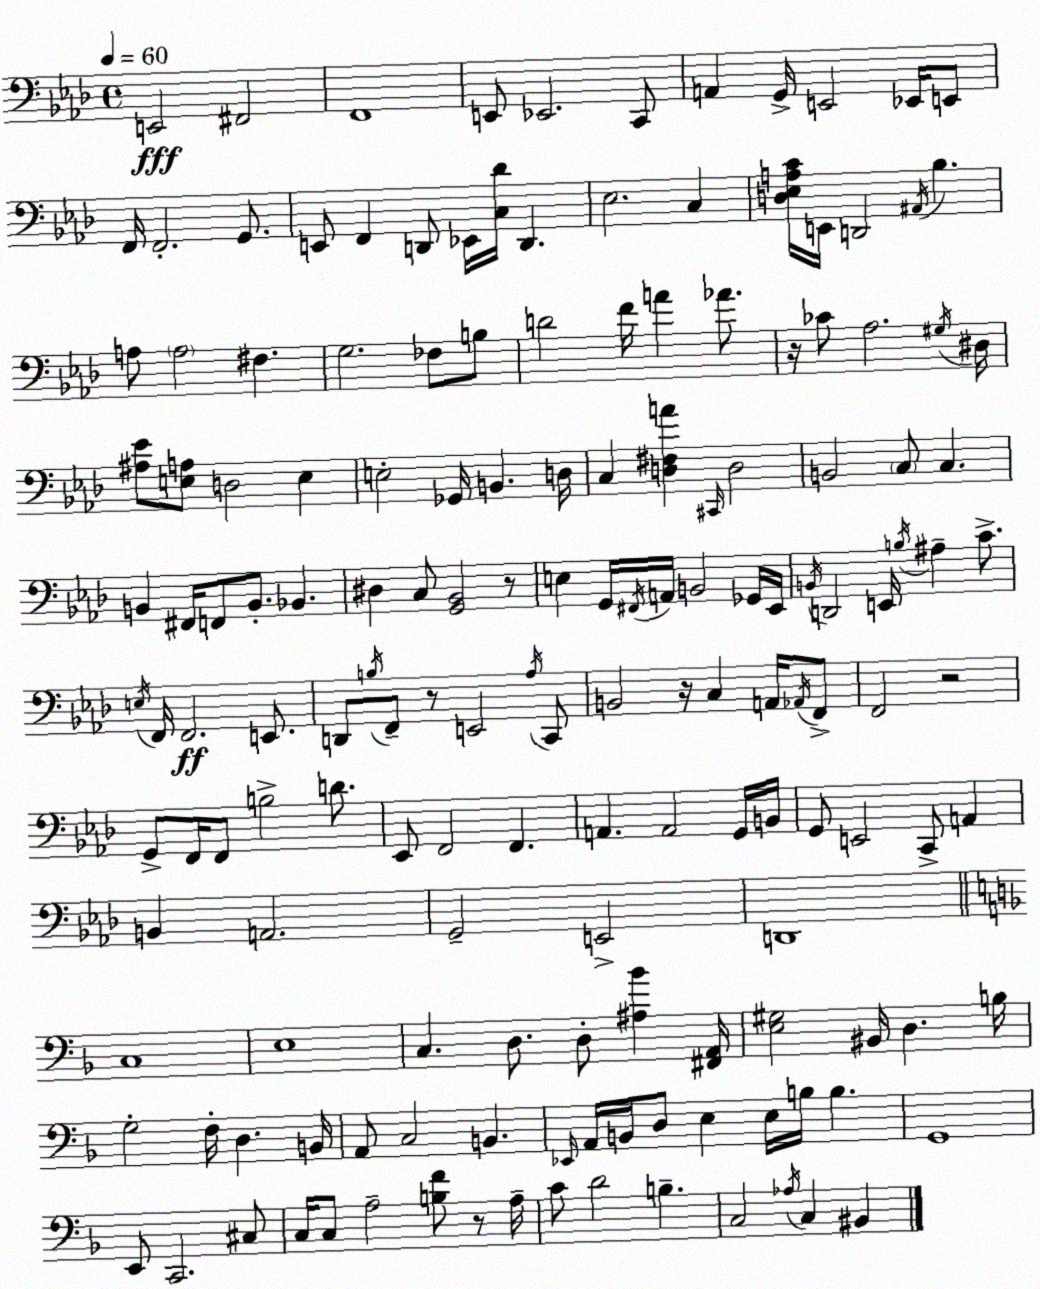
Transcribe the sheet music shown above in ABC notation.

X:1
T:
M:C
L:1/8
Q:1/4=60
K:Fm clef=bass
!fff!=E,,4 ^F,,4 | F,,8 | =E,, _E,,6 C,, | =A,,2 !accent!G,,/2 =E,,4 _E,,/2 =E,, |
F,,/2 .F,,6 G,,3/2 | =E,, F,,2 =D,, _E,,/2 [C,_D]/2 =D,,3 | E,6 C,2 | [=D,E,=A,C]/2 =E,,/2 =D,,4 {/^A,,/2} B,3 |
=A, =A,4 ^F,3 | G,6 _F, =B, | =D4 F/2 =A2 _A3/2 | z/2 _C A,6 {/^G,/2} ^D,/2 |
[^A,E] [=E,=A,] =D,4 =E,2 | .=E,4 _G,,/2 =B,,3 =D,/2 | C,2 [=D,^F,=A]2 {^C,,/2} =D,4 | =B,,4 C, C,3 |
=B,,2 ^F,,/2 =F,, .=B,,3/2 _B,,3 | ^D,2 C, [G,,B,,]4 z | =E,2 G,,/2 {/^F,,/2} =A,,/2 =B,,4 _G,,/2 _E,,/2 | {/=B,,/2} =D,,4 =E,,/2 {/=B,/2} !tenuto!^A,2 !accent!C3/2 |
{/=E,/2} F,,/2 !ff!F,,6 =E,,3/2 | =D,, {/=B,/2} !tenuto!F,, z =E,,4 {/A,/2} C,, | =B,,4 z/2 C,2 =A,,/2 {/_A,,/2} !accent!F,, | F,,4 z4 |
!accent!G,, F,,/2 F,, !accent!=B,4 =D3/2 | E,, F,,4 F,,3 | =A,,3 =A,,4 G,,/2 =B,,/2 | G,, =E,,4 !accent!C,, =A,,2 |
=B,,2 =A,,6 | !tenuto!G,,4 !accent!=E,,4 | =D,,8 ||
K:Dm clef=bass
C,8 | E,8 | C,3 D,3/2 .D, [^A,B]2 [^F,,=A,,]/2 | [E,^G,]4 ^B,,/2 D,3 =B,/2 |
.G,4 .F,/2 D,3 =B,,/2 | A,, C,4 =B,,3 | {_E,,/2} A,,/2 =B,,/2 D, =E,2 =E,/2 =B,/2 =B,3 | G,,8 |
E,, C,,6 ^C, | C,/2 C, !tenuto!A,4 [=B,F] z !tenuto!A,/2 | C D4 !tenuto!=B,3 | C,4 {/_A,/2} C,2 ^B,,2 |]